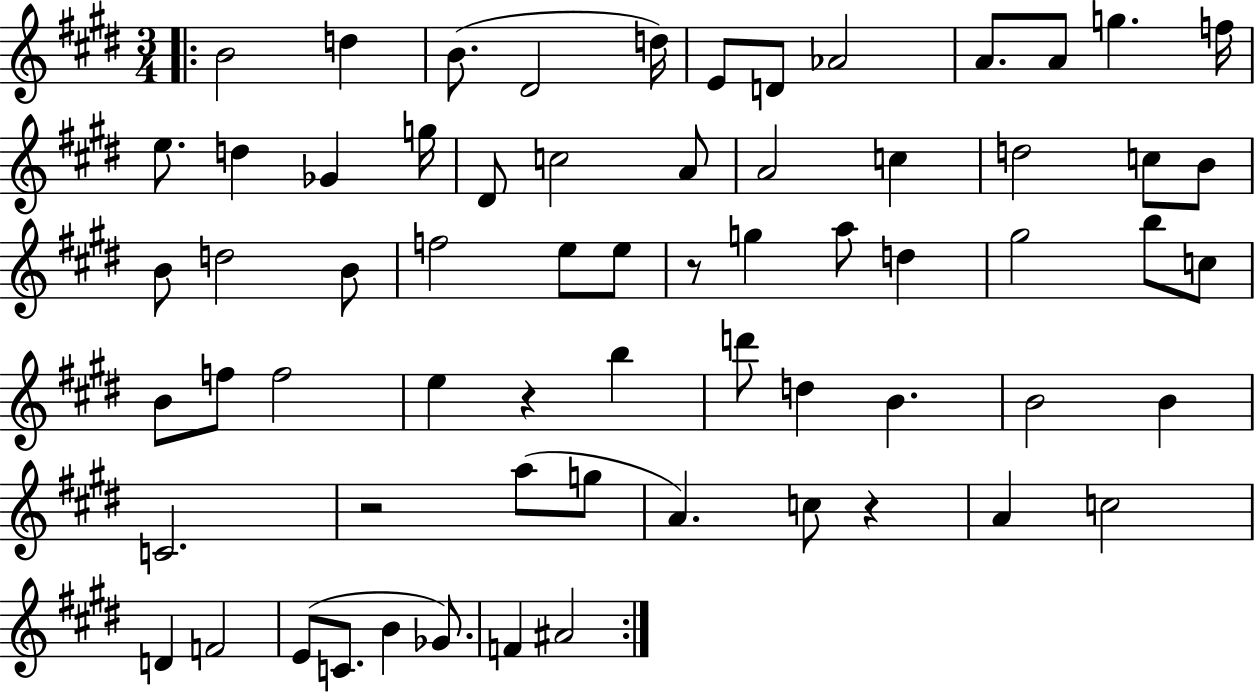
B4/h D5/q B4/e. D#4/h D5/s E4/e D4/e Ab4/h A4/e. A4/e G5/q. F5/s E5/e. D5/q Gb4/q G5/s D#4/e C5/h A4/e A4/h C5/q D5/h C5/e B4/e B4/e D5/h B4/e F5/h E5/e E5/e R/e G5/q A5/e D5/q G#5/h B5/e C5/e B4/e F5/e F5/h E5/q R/q B5/q D6/e D5/q B4/q. B4/h B4/q C4/h. R/h A5/e G5/e A4/q. C5/e R/q A4/q C5/h D4/q F4/h E4/e C4/e. B4/q Gb4/e. F4/q A#4/h